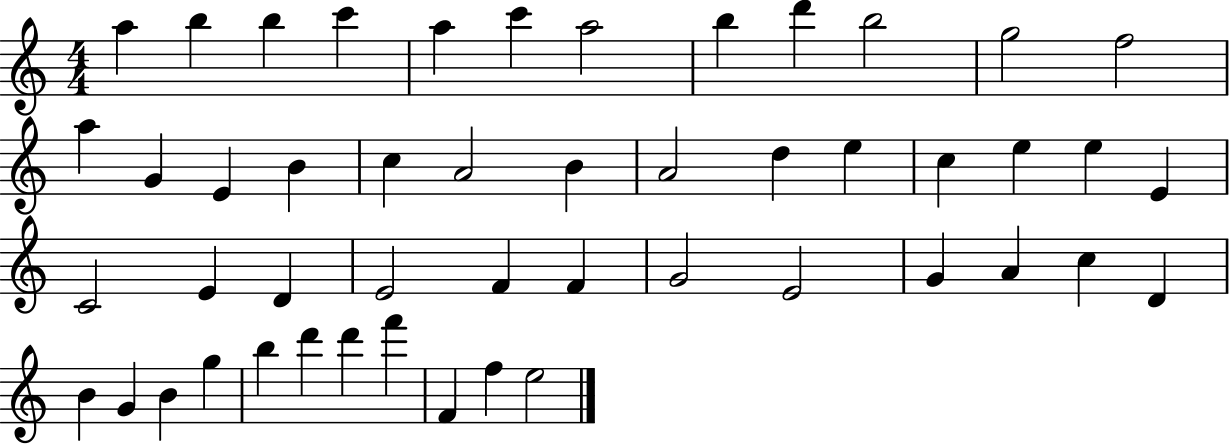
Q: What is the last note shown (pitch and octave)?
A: E5